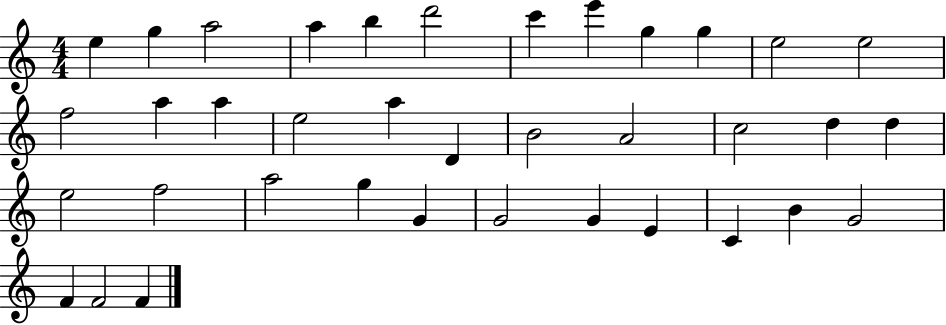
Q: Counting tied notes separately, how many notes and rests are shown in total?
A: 37